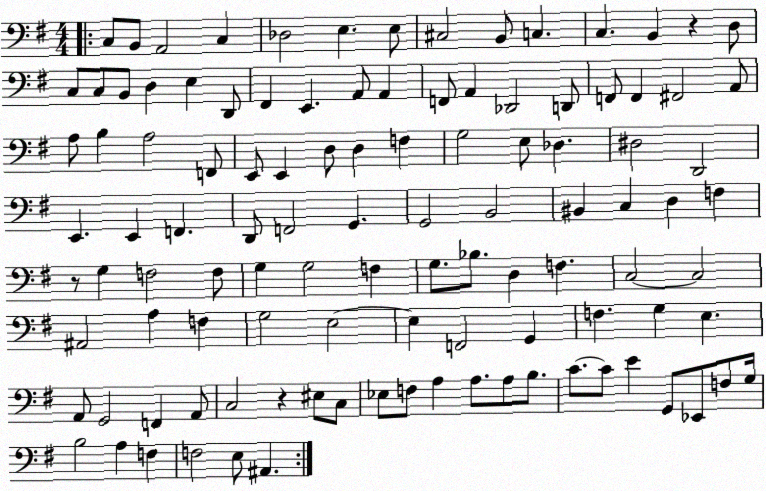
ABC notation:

X:1
T:
M:4/4
L:1/8
K:G clef=bass
|: C, B,, A,,4 C,2 | _D,4 E,3 E, | ^C,4 B,, =C,3 | C,3 B,,2 z2 D, |
C, C, B,, D,2 E,2 D,, | F,,2 E,,3 A,, A,,2 | =F,, A,,2 _D,,4 =D,, | =F,, =F,,2 ^F,,4 A,, |
A, B,2 A,4 =F,, | E,, E,,2 D, D,2 =F,2 | G,4 E, _D,3 | ^D,4 =D,,4 |
E,,3 E,,2 =F,,3 | D,, =F,,4 G,,3 | G,,4 B,,4 | ^B,,2 C,2 D,2 =F,2 |
z G,2 =F,4 =F, | G,2 G,4 =F,2 | G,3/2 _B,3/2 D,2 =F,3 | C,4- C,4 |
^A,,4 =A,2 =F,2 | G,4 E,4- | E,2 =F,,4 G,,2 | =F,3 G,2 E,3 |
A,, G,,4 =F,,2 A,, | C,4 z2 ^E, C, | _E, =F, A,2 A,3/2 A, B,3/2 | C3/2- C E2 G,, _E,, =F, G,/2 |
B,4 A,2 =F,2 | =F,4 E, ^A,,3 :|